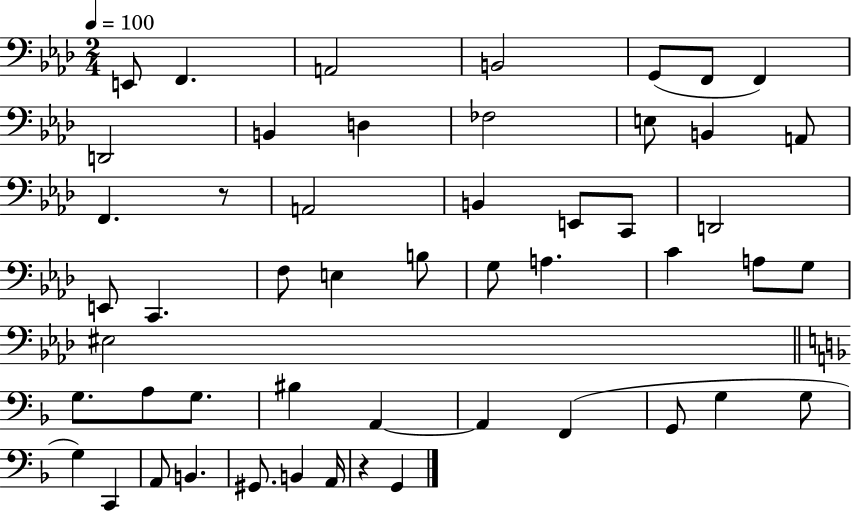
X:1
T:
M:2/4
L:1/8
Q:1/4=100
K:Ab clef=bass
=E,, F,,3 | =A,,4 | =B,,4 | (G,, F,, F,,2) |
=D,,4 | =B,,2 =D,2 | _F,4 | =E, =B,,2 =A,, |
F,,3 z | =A,,4 | =B,,2 =E,, C,, | =D,,4 |
=E,, C,,3 | F, =E,2 =B, | G, =A,3 | C2 =A, G, |
^E,4 ||
K:Dm clef=bass
G,3/2 A, G,3/2 | ^B,2 A,,2- | A,,2 (F,,2 | G,, G,2 G, |
G,2) C,,2 | A,, =B,,3 | ^G,,3/2 =B,,2 A,,/2 | z2 G,,2 |]